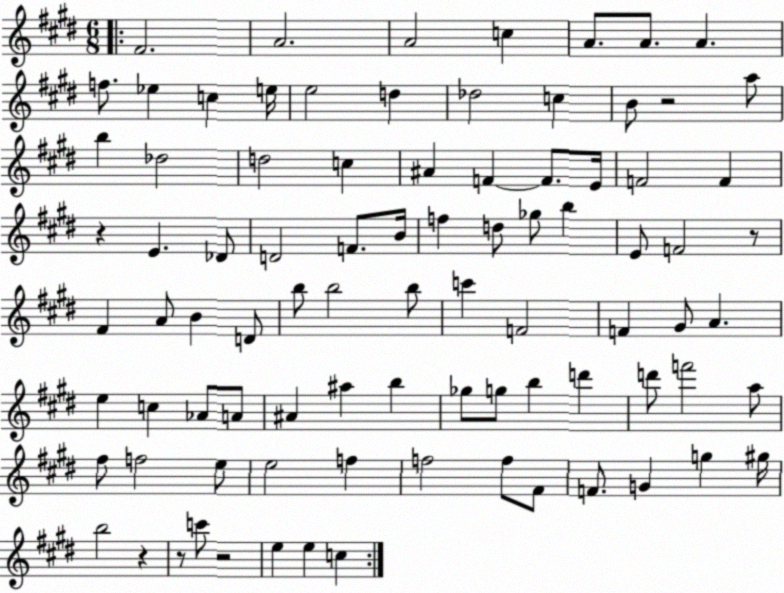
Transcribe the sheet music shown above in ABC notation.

X:1
T:
M:6/8
L:1/8
K:E
|: F6 | A6 | A4 =c2 | A3/2 A3/2 A3 |
=f3/2 _e2 =c2 =e/2 | e4 =d2 | _d4 =c2 | B z4 a |
b2 _d4 | =d4 =c2 | ^A2 =F2- =F3/2 E/2 | =F4 =F2 |
z2 E3 _D | =D4 =F3/2 B/2 | =f2 =d _g b2 | E =F4 z |
F2 A B2 =D | b b4 b | =c'2 =F4 | =F2 G A3 |
e2 =c2 _A =A | ^A2 ^a2 b2 | _g =g b2 =d'2 | =d' =f'4 a |
f =f4 e | e4 =f2 | =f4 =f ^F | =F3/2 =G2 =g2 ^g/2 |
b4 z2 | z =c' z4 | e2 e2 =c2 :|